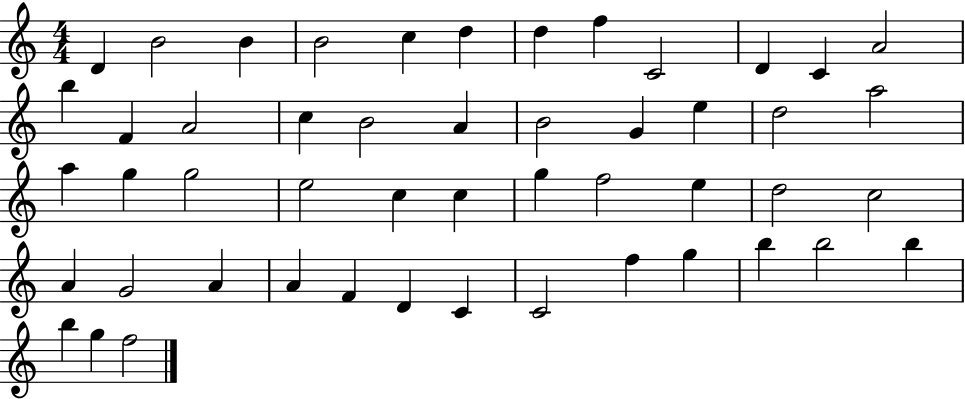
D4/q B4/h B4/q B4/h C5/q D5/q D5/q F5/q C4/h D4/q C4/q A4/h B5/q F4/q A4/h C5/q B4/h A4/q B4/h G4/q E5/q D5/h A5/h A5/q G5/q G5/h E5/h C5/q C5/q G5/q F5/h E5/q D5/h C5/h A4/q G4/h A4/q A4/q F4/q D4/q C4/q C4/h F5/q G5/q B5/q B5/h B5/q B5/q G5/q F5/h